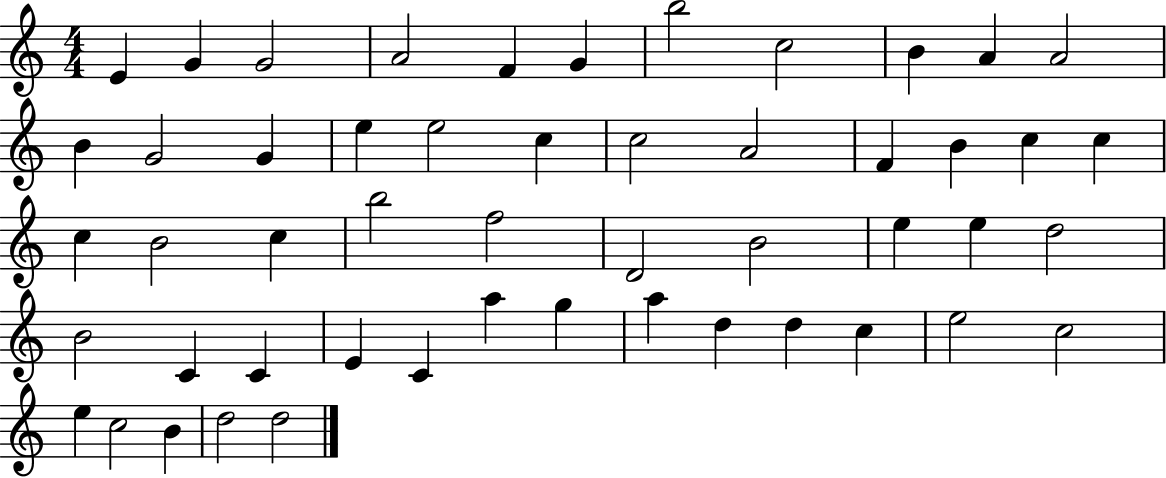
E4/q G4/q G4/h A4/h F4/q G4/q B5/h C5/h B4/q A4/q A4/h B4/q G4/h G4/q E5/q E5/h C5/q C5/h A4/h F4/q B4/q C5/q C5/q C5/q B4/h C5/q B5/h F5/h D4/h B4/h E5/q E5/q D5/h B4/h C4/q C4/q E4/q C4/q A5/q G5/q A5/q D5/q D5/q C5/q E5/h C5/h E5/q C5/h B4/q D5/h D5/h